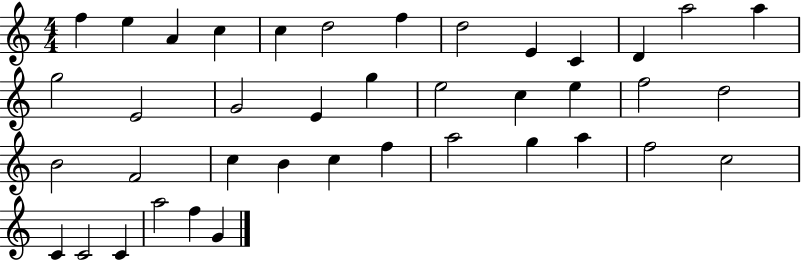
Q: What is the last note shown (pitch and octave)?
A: G4